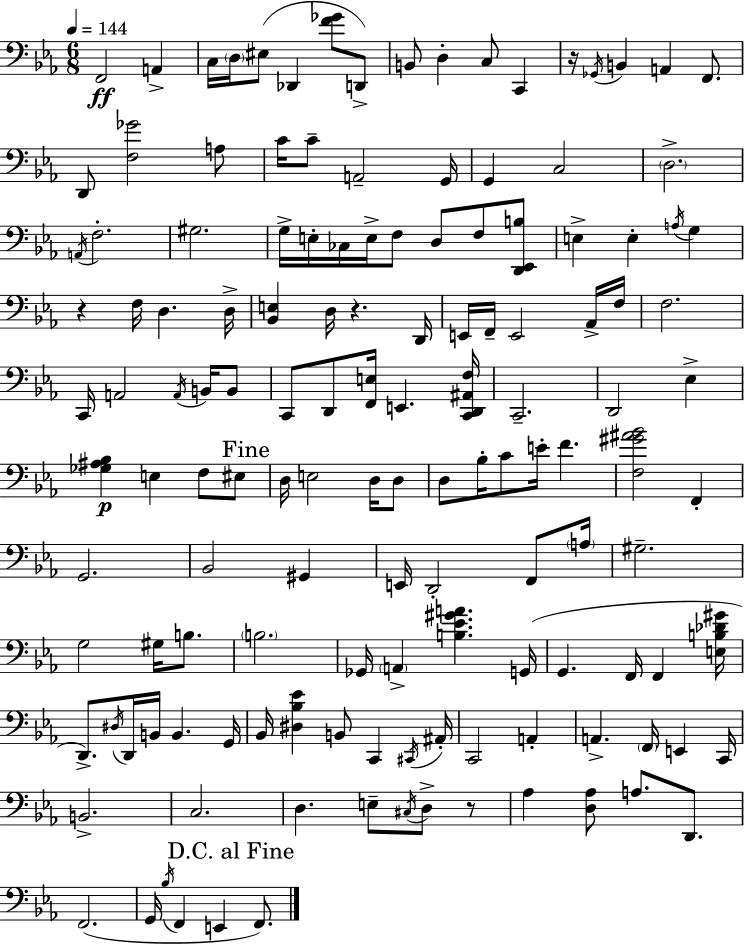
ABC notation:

X:1
T:
M:6/8
L:1/8
Q:1/4=144
K:Eb clef=bass
!ff!F,,4 !accent!=A,,2 | C,/2 D,/2 (^E, _D,,2 [F_G] !accent!=D,,) | =B,, .D,2 C, C,,2 | z/2 {/_G,,/2} =B,,2 =A,,2 F,,3/2 |
D,, [F,_G]4 =A, | C/2 !tenuto!C !tenuto!=A,,4 G,,/2 | G,,2 C,4 | !accent!D,6 |
{/=A,,/2} .F,6 | ^G,6 | !accent!G,/2 .=E,/2 _C,/2 !accent!=E,/2 F, D, F, [D,,_E,,=B,] | !accent!=E,2 .=E,2 {/=A,/2} G,2 |
z2 F,/2 D,3 !accent!D,/2 | [B,,=E,]2 D,/2 z3 D,,/2 | =E,,/2 !tenuto!F,,/2 =E,,4 !accent!A,,/2 F,/2 | F,6 |
C,,/2 =A,,4 {/=A,,/2} =B,,/2 =B,, | C,, D,, [F,,=E,]/2 =E,,3 [C,,D,,^A,,F,]/2 | !tenuto!C,,6 | D,,4 !accent!E,2 |
!p![_G,^A,B,]2 =E,2 F, ^E, "^Fine"| D,/2 =E,4 D,/2 D, | D, .B,/2 C .=E/2 F3 | [F,^G^AB]4 .F,,2 |
G,,6 | B,,4 ^G,,2 | =E,,/2 .D,,4 F,, =A,/2 | !tenuto!^G,6 |
G,4 ^G,/2 =B,3/2 | =B,6 | _G,,/2 !accent!=A,,2 [=B,E^G=A]3 (=G,,/2 | G,,3 F,,/2 F,,2 [=E,=B,_D^G]/2 |
!accent!D,,3/2) {/^D,/2} =D,,/2 =B,,/2 =B,,3 G,,/2 | B,,/2 [^D,B,E]2 =B,, C,,2 {/^C,,/2} .^A,,/2 | C,,4 .=A,,2 | !accent!=A,,3 F,,/2 =E,,2 C,,/2 |
!accent!=B,,6 | C,6 | D,3 !tenuto!=E, {/^C,/2} !accent!D, z | A,2 [D,A,] =A,3/2 D,,3/2 |
(F,,6 | G,,/2 {/B,/2} F,,2 =E,,2 F,,3/2) "^D.C. al Fine"|]